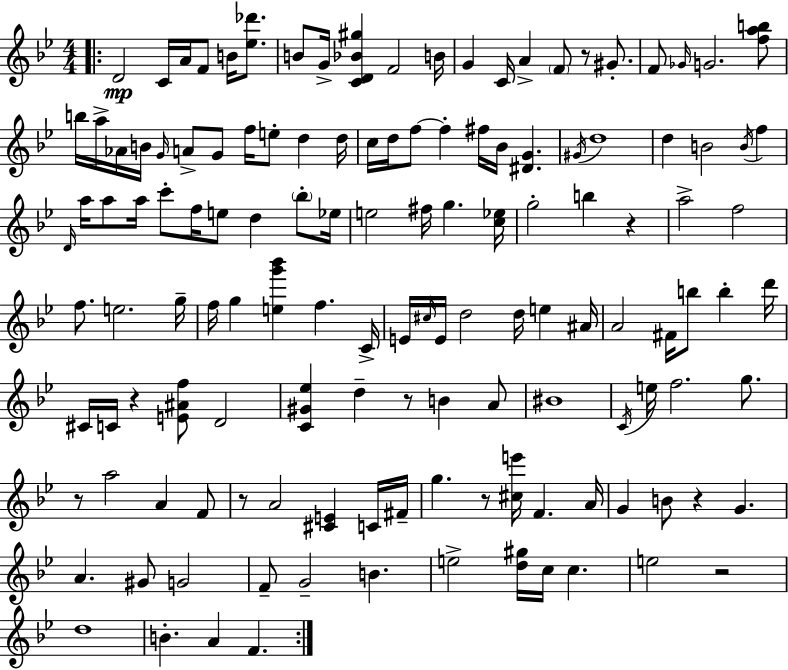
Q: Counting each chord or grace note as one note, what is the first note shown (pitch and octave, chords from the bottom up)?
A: D4